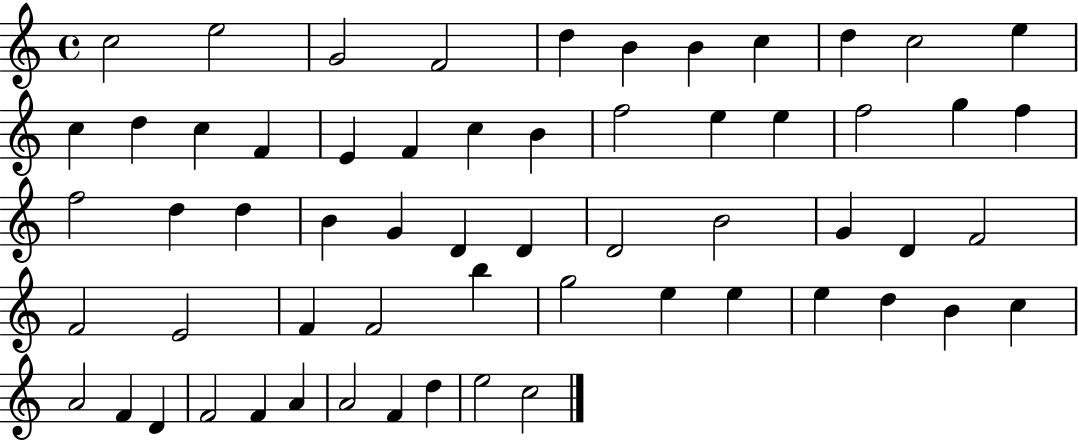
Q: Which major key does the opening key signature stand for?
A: C major